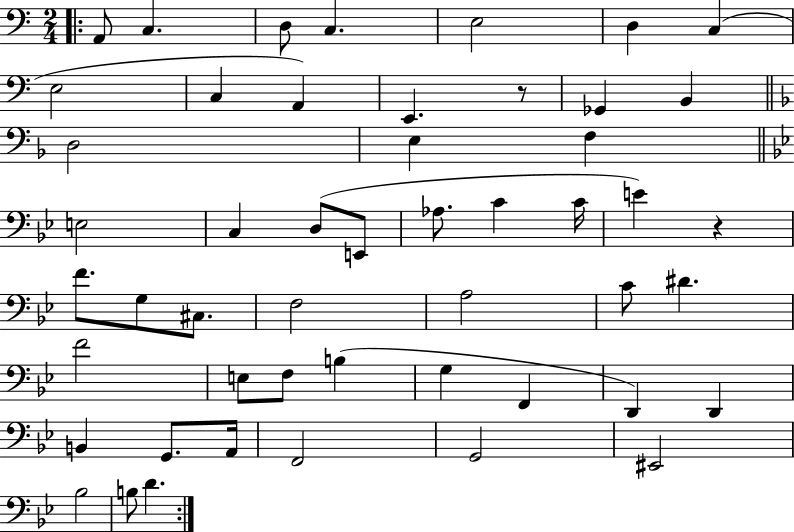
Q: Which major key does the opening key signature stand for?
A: C major